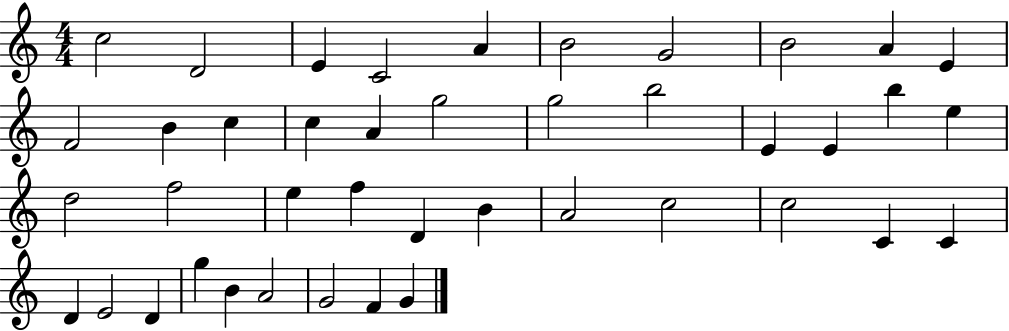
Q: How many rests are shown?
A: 0